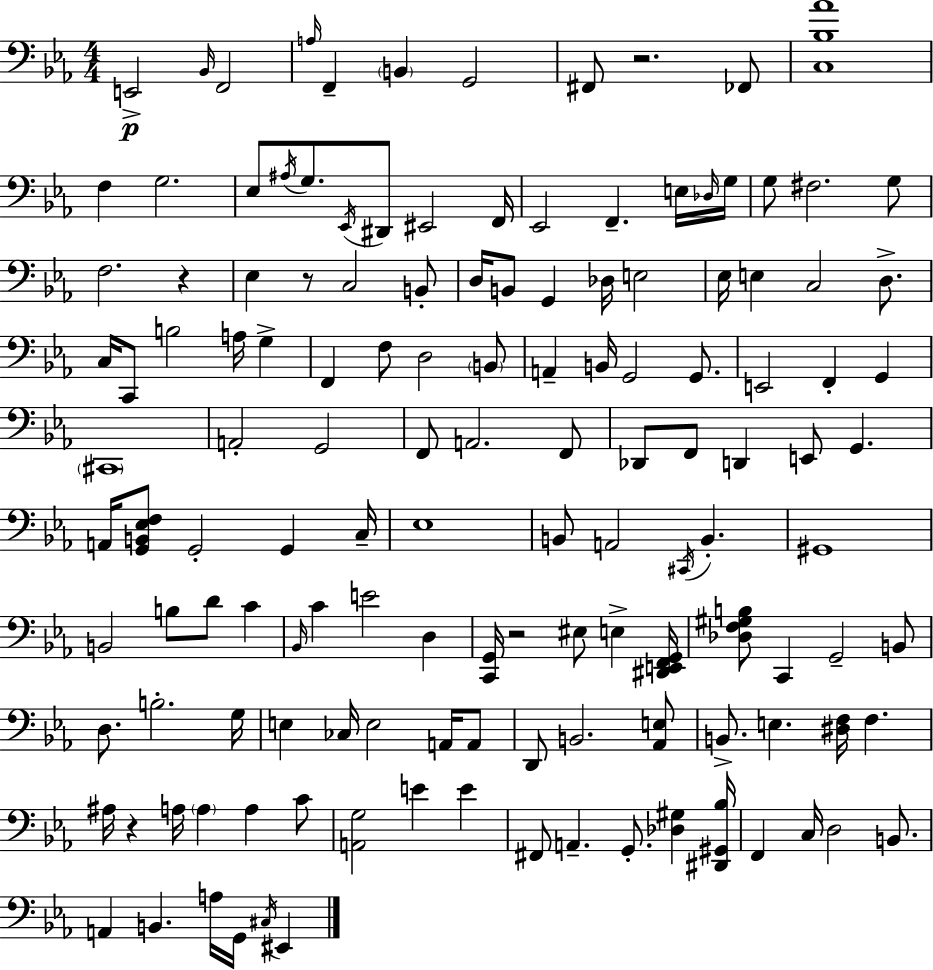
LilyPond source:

{
  \clef bass
  \numericTimeSignature
  \time 4/4
  \key ees \major
  e,2->\p \grace { bes,16 } f,2 | \grace { a16 } f,4-- \parenthesize b,4 g,2 | fis,8 r2. fes,8 | <c bes aes'>1 | \break f4 g2. | ees8 \acciaccatura { ais16 } g8. \acciaccatura { ees,16 } dis,8 eis,2 f,16 | ees,2 f,4.-- e16 \grace { des16 } g16 | g8 fis2. g8 | \break f2. r4 | ees4 r8 c2 b,8-. | d16 b,8 g,4 des16 e2 | ees16 e4 c2 d8.-> | \break c16 c,8 b2 a16 g4-> | f,4 f8 d2 \parenthesize b,8 | a,4-- b,16 g,2 g,8. | e,2 f,4-. g,4 | \break \parenthesize cis,1 | a,2-. g,2 | f,8 a,2. f,8 | des,8 f,8 d,4 e,8 g,4. | \break a,16 <g, b, ees f>8 g,2-. g,4 c16-- | ees1 | b,8 a,2 \acciaccatura { cis,16 } b,4.-. | gis,1 | \break b,2 b8 d'8 c'4 | \grace { bes,16 } c'4 e'2 d4 | <c, g,>16 r2 eis8 e4-> <dis, e, f, g,>16 | <des f gis b>8 c,4 g,2-- b,8 | \break d8. b2.-. g16 | e4 ces16 e2 a,16 a,8 | d,8 b,2. <aes, e>8 | b,8.-> e4. <dis f>16 f4. | \break ais16 r4 a16 \parenthesize a4 a4 c'8 | <a, g>2 e'4 e'4 | fis,8 a,4.-- g,8.-. <des gis>4 <dis, gis, bes>16 | f,4 c16 d2 b,8. | \break a,4 b,4. a16 g,16 \acciaccatura { cis16 } eis,4 | \bar "|."
}